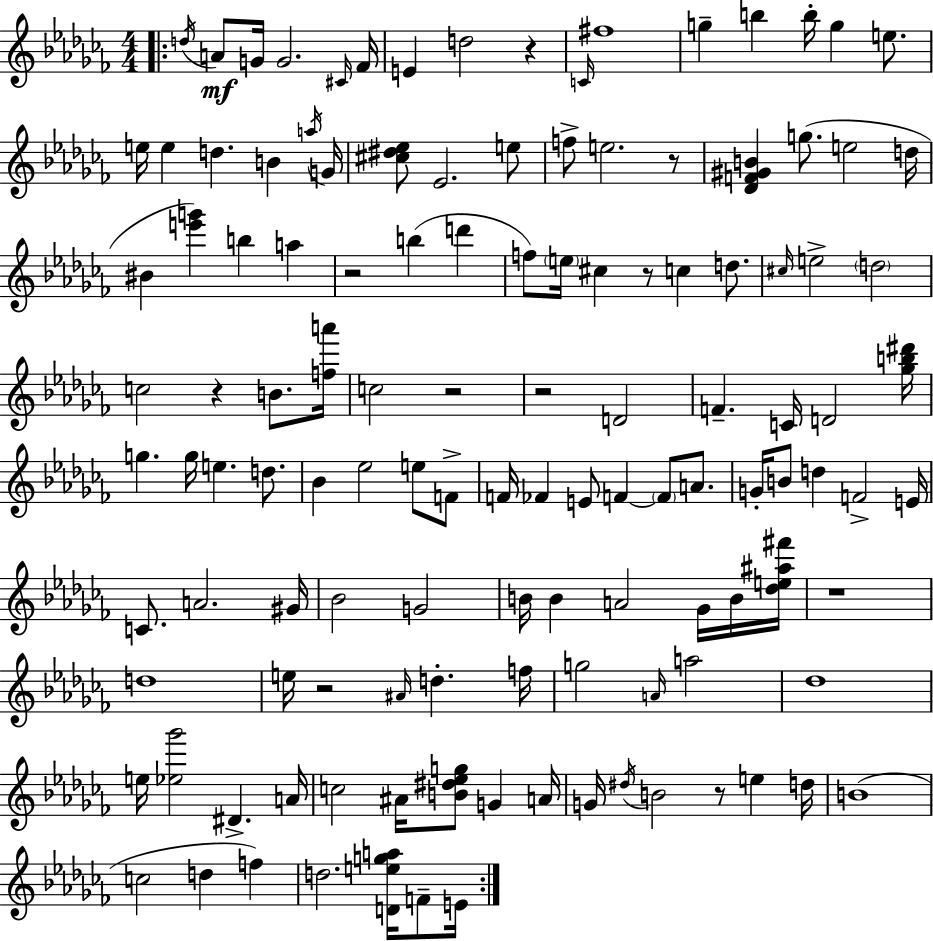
{D5/s} A4/e G4/s G4/h. {C#4/s} Fb4/s E4/q D5/h R/q {C4/s} F#5/w G5/q B5/q B5/s G5/q E5/e. E5/s E5/q D5/q. B4/q {A5/s} G4/s [C#5,D#5,Eb5]/e Eb4/h. E5/e F5/e E5/h. R/e [Db4,F4,G#4,B4]/q G5/e. E5/h D5/s B#4/q [E6,G6]/q B5/q A5/q R/h B5/q D6/q F5/e E5/s C#5/q R/e C5/q D5/e. {C#5/s} E5/h D5/h C5/h R/q B4/e. [F5,A6]/s C5/h R/h R/h D4/h F4/q. C4/s D4/h [Gb5,B5,D#6]/s G5/q. G5/s E5/q. D5/e. Bb4/q Eb5/h E5/e F4/e F4/s Fb4/q E4/e F4/q F4/e A4/e. G4/s B4/e D5/q F4/h E4/s C4/e. A4/h. G#4/s Bb4/h G4/h B4/s B4/q A4/h Gb4/s B4/s [Db5,E5,A#5,F#6]/s R/w D5/w E5/s R/h {A#4/s} D5/q. F5/s G5/h {A4/s} A5/h Db5/w E5/s [Eb5,Gb6]/h D#4/q. A4/s C5/h A#4/s [B4,D#5,Eb5,G5]/e G4/q A4/s G4/s {D#5/s} B4/h R/e E5/q D5/s B4/w C5/h D5/q F5/q D5/h. [D4,E5,G5,A5]/s F4/e E4/s